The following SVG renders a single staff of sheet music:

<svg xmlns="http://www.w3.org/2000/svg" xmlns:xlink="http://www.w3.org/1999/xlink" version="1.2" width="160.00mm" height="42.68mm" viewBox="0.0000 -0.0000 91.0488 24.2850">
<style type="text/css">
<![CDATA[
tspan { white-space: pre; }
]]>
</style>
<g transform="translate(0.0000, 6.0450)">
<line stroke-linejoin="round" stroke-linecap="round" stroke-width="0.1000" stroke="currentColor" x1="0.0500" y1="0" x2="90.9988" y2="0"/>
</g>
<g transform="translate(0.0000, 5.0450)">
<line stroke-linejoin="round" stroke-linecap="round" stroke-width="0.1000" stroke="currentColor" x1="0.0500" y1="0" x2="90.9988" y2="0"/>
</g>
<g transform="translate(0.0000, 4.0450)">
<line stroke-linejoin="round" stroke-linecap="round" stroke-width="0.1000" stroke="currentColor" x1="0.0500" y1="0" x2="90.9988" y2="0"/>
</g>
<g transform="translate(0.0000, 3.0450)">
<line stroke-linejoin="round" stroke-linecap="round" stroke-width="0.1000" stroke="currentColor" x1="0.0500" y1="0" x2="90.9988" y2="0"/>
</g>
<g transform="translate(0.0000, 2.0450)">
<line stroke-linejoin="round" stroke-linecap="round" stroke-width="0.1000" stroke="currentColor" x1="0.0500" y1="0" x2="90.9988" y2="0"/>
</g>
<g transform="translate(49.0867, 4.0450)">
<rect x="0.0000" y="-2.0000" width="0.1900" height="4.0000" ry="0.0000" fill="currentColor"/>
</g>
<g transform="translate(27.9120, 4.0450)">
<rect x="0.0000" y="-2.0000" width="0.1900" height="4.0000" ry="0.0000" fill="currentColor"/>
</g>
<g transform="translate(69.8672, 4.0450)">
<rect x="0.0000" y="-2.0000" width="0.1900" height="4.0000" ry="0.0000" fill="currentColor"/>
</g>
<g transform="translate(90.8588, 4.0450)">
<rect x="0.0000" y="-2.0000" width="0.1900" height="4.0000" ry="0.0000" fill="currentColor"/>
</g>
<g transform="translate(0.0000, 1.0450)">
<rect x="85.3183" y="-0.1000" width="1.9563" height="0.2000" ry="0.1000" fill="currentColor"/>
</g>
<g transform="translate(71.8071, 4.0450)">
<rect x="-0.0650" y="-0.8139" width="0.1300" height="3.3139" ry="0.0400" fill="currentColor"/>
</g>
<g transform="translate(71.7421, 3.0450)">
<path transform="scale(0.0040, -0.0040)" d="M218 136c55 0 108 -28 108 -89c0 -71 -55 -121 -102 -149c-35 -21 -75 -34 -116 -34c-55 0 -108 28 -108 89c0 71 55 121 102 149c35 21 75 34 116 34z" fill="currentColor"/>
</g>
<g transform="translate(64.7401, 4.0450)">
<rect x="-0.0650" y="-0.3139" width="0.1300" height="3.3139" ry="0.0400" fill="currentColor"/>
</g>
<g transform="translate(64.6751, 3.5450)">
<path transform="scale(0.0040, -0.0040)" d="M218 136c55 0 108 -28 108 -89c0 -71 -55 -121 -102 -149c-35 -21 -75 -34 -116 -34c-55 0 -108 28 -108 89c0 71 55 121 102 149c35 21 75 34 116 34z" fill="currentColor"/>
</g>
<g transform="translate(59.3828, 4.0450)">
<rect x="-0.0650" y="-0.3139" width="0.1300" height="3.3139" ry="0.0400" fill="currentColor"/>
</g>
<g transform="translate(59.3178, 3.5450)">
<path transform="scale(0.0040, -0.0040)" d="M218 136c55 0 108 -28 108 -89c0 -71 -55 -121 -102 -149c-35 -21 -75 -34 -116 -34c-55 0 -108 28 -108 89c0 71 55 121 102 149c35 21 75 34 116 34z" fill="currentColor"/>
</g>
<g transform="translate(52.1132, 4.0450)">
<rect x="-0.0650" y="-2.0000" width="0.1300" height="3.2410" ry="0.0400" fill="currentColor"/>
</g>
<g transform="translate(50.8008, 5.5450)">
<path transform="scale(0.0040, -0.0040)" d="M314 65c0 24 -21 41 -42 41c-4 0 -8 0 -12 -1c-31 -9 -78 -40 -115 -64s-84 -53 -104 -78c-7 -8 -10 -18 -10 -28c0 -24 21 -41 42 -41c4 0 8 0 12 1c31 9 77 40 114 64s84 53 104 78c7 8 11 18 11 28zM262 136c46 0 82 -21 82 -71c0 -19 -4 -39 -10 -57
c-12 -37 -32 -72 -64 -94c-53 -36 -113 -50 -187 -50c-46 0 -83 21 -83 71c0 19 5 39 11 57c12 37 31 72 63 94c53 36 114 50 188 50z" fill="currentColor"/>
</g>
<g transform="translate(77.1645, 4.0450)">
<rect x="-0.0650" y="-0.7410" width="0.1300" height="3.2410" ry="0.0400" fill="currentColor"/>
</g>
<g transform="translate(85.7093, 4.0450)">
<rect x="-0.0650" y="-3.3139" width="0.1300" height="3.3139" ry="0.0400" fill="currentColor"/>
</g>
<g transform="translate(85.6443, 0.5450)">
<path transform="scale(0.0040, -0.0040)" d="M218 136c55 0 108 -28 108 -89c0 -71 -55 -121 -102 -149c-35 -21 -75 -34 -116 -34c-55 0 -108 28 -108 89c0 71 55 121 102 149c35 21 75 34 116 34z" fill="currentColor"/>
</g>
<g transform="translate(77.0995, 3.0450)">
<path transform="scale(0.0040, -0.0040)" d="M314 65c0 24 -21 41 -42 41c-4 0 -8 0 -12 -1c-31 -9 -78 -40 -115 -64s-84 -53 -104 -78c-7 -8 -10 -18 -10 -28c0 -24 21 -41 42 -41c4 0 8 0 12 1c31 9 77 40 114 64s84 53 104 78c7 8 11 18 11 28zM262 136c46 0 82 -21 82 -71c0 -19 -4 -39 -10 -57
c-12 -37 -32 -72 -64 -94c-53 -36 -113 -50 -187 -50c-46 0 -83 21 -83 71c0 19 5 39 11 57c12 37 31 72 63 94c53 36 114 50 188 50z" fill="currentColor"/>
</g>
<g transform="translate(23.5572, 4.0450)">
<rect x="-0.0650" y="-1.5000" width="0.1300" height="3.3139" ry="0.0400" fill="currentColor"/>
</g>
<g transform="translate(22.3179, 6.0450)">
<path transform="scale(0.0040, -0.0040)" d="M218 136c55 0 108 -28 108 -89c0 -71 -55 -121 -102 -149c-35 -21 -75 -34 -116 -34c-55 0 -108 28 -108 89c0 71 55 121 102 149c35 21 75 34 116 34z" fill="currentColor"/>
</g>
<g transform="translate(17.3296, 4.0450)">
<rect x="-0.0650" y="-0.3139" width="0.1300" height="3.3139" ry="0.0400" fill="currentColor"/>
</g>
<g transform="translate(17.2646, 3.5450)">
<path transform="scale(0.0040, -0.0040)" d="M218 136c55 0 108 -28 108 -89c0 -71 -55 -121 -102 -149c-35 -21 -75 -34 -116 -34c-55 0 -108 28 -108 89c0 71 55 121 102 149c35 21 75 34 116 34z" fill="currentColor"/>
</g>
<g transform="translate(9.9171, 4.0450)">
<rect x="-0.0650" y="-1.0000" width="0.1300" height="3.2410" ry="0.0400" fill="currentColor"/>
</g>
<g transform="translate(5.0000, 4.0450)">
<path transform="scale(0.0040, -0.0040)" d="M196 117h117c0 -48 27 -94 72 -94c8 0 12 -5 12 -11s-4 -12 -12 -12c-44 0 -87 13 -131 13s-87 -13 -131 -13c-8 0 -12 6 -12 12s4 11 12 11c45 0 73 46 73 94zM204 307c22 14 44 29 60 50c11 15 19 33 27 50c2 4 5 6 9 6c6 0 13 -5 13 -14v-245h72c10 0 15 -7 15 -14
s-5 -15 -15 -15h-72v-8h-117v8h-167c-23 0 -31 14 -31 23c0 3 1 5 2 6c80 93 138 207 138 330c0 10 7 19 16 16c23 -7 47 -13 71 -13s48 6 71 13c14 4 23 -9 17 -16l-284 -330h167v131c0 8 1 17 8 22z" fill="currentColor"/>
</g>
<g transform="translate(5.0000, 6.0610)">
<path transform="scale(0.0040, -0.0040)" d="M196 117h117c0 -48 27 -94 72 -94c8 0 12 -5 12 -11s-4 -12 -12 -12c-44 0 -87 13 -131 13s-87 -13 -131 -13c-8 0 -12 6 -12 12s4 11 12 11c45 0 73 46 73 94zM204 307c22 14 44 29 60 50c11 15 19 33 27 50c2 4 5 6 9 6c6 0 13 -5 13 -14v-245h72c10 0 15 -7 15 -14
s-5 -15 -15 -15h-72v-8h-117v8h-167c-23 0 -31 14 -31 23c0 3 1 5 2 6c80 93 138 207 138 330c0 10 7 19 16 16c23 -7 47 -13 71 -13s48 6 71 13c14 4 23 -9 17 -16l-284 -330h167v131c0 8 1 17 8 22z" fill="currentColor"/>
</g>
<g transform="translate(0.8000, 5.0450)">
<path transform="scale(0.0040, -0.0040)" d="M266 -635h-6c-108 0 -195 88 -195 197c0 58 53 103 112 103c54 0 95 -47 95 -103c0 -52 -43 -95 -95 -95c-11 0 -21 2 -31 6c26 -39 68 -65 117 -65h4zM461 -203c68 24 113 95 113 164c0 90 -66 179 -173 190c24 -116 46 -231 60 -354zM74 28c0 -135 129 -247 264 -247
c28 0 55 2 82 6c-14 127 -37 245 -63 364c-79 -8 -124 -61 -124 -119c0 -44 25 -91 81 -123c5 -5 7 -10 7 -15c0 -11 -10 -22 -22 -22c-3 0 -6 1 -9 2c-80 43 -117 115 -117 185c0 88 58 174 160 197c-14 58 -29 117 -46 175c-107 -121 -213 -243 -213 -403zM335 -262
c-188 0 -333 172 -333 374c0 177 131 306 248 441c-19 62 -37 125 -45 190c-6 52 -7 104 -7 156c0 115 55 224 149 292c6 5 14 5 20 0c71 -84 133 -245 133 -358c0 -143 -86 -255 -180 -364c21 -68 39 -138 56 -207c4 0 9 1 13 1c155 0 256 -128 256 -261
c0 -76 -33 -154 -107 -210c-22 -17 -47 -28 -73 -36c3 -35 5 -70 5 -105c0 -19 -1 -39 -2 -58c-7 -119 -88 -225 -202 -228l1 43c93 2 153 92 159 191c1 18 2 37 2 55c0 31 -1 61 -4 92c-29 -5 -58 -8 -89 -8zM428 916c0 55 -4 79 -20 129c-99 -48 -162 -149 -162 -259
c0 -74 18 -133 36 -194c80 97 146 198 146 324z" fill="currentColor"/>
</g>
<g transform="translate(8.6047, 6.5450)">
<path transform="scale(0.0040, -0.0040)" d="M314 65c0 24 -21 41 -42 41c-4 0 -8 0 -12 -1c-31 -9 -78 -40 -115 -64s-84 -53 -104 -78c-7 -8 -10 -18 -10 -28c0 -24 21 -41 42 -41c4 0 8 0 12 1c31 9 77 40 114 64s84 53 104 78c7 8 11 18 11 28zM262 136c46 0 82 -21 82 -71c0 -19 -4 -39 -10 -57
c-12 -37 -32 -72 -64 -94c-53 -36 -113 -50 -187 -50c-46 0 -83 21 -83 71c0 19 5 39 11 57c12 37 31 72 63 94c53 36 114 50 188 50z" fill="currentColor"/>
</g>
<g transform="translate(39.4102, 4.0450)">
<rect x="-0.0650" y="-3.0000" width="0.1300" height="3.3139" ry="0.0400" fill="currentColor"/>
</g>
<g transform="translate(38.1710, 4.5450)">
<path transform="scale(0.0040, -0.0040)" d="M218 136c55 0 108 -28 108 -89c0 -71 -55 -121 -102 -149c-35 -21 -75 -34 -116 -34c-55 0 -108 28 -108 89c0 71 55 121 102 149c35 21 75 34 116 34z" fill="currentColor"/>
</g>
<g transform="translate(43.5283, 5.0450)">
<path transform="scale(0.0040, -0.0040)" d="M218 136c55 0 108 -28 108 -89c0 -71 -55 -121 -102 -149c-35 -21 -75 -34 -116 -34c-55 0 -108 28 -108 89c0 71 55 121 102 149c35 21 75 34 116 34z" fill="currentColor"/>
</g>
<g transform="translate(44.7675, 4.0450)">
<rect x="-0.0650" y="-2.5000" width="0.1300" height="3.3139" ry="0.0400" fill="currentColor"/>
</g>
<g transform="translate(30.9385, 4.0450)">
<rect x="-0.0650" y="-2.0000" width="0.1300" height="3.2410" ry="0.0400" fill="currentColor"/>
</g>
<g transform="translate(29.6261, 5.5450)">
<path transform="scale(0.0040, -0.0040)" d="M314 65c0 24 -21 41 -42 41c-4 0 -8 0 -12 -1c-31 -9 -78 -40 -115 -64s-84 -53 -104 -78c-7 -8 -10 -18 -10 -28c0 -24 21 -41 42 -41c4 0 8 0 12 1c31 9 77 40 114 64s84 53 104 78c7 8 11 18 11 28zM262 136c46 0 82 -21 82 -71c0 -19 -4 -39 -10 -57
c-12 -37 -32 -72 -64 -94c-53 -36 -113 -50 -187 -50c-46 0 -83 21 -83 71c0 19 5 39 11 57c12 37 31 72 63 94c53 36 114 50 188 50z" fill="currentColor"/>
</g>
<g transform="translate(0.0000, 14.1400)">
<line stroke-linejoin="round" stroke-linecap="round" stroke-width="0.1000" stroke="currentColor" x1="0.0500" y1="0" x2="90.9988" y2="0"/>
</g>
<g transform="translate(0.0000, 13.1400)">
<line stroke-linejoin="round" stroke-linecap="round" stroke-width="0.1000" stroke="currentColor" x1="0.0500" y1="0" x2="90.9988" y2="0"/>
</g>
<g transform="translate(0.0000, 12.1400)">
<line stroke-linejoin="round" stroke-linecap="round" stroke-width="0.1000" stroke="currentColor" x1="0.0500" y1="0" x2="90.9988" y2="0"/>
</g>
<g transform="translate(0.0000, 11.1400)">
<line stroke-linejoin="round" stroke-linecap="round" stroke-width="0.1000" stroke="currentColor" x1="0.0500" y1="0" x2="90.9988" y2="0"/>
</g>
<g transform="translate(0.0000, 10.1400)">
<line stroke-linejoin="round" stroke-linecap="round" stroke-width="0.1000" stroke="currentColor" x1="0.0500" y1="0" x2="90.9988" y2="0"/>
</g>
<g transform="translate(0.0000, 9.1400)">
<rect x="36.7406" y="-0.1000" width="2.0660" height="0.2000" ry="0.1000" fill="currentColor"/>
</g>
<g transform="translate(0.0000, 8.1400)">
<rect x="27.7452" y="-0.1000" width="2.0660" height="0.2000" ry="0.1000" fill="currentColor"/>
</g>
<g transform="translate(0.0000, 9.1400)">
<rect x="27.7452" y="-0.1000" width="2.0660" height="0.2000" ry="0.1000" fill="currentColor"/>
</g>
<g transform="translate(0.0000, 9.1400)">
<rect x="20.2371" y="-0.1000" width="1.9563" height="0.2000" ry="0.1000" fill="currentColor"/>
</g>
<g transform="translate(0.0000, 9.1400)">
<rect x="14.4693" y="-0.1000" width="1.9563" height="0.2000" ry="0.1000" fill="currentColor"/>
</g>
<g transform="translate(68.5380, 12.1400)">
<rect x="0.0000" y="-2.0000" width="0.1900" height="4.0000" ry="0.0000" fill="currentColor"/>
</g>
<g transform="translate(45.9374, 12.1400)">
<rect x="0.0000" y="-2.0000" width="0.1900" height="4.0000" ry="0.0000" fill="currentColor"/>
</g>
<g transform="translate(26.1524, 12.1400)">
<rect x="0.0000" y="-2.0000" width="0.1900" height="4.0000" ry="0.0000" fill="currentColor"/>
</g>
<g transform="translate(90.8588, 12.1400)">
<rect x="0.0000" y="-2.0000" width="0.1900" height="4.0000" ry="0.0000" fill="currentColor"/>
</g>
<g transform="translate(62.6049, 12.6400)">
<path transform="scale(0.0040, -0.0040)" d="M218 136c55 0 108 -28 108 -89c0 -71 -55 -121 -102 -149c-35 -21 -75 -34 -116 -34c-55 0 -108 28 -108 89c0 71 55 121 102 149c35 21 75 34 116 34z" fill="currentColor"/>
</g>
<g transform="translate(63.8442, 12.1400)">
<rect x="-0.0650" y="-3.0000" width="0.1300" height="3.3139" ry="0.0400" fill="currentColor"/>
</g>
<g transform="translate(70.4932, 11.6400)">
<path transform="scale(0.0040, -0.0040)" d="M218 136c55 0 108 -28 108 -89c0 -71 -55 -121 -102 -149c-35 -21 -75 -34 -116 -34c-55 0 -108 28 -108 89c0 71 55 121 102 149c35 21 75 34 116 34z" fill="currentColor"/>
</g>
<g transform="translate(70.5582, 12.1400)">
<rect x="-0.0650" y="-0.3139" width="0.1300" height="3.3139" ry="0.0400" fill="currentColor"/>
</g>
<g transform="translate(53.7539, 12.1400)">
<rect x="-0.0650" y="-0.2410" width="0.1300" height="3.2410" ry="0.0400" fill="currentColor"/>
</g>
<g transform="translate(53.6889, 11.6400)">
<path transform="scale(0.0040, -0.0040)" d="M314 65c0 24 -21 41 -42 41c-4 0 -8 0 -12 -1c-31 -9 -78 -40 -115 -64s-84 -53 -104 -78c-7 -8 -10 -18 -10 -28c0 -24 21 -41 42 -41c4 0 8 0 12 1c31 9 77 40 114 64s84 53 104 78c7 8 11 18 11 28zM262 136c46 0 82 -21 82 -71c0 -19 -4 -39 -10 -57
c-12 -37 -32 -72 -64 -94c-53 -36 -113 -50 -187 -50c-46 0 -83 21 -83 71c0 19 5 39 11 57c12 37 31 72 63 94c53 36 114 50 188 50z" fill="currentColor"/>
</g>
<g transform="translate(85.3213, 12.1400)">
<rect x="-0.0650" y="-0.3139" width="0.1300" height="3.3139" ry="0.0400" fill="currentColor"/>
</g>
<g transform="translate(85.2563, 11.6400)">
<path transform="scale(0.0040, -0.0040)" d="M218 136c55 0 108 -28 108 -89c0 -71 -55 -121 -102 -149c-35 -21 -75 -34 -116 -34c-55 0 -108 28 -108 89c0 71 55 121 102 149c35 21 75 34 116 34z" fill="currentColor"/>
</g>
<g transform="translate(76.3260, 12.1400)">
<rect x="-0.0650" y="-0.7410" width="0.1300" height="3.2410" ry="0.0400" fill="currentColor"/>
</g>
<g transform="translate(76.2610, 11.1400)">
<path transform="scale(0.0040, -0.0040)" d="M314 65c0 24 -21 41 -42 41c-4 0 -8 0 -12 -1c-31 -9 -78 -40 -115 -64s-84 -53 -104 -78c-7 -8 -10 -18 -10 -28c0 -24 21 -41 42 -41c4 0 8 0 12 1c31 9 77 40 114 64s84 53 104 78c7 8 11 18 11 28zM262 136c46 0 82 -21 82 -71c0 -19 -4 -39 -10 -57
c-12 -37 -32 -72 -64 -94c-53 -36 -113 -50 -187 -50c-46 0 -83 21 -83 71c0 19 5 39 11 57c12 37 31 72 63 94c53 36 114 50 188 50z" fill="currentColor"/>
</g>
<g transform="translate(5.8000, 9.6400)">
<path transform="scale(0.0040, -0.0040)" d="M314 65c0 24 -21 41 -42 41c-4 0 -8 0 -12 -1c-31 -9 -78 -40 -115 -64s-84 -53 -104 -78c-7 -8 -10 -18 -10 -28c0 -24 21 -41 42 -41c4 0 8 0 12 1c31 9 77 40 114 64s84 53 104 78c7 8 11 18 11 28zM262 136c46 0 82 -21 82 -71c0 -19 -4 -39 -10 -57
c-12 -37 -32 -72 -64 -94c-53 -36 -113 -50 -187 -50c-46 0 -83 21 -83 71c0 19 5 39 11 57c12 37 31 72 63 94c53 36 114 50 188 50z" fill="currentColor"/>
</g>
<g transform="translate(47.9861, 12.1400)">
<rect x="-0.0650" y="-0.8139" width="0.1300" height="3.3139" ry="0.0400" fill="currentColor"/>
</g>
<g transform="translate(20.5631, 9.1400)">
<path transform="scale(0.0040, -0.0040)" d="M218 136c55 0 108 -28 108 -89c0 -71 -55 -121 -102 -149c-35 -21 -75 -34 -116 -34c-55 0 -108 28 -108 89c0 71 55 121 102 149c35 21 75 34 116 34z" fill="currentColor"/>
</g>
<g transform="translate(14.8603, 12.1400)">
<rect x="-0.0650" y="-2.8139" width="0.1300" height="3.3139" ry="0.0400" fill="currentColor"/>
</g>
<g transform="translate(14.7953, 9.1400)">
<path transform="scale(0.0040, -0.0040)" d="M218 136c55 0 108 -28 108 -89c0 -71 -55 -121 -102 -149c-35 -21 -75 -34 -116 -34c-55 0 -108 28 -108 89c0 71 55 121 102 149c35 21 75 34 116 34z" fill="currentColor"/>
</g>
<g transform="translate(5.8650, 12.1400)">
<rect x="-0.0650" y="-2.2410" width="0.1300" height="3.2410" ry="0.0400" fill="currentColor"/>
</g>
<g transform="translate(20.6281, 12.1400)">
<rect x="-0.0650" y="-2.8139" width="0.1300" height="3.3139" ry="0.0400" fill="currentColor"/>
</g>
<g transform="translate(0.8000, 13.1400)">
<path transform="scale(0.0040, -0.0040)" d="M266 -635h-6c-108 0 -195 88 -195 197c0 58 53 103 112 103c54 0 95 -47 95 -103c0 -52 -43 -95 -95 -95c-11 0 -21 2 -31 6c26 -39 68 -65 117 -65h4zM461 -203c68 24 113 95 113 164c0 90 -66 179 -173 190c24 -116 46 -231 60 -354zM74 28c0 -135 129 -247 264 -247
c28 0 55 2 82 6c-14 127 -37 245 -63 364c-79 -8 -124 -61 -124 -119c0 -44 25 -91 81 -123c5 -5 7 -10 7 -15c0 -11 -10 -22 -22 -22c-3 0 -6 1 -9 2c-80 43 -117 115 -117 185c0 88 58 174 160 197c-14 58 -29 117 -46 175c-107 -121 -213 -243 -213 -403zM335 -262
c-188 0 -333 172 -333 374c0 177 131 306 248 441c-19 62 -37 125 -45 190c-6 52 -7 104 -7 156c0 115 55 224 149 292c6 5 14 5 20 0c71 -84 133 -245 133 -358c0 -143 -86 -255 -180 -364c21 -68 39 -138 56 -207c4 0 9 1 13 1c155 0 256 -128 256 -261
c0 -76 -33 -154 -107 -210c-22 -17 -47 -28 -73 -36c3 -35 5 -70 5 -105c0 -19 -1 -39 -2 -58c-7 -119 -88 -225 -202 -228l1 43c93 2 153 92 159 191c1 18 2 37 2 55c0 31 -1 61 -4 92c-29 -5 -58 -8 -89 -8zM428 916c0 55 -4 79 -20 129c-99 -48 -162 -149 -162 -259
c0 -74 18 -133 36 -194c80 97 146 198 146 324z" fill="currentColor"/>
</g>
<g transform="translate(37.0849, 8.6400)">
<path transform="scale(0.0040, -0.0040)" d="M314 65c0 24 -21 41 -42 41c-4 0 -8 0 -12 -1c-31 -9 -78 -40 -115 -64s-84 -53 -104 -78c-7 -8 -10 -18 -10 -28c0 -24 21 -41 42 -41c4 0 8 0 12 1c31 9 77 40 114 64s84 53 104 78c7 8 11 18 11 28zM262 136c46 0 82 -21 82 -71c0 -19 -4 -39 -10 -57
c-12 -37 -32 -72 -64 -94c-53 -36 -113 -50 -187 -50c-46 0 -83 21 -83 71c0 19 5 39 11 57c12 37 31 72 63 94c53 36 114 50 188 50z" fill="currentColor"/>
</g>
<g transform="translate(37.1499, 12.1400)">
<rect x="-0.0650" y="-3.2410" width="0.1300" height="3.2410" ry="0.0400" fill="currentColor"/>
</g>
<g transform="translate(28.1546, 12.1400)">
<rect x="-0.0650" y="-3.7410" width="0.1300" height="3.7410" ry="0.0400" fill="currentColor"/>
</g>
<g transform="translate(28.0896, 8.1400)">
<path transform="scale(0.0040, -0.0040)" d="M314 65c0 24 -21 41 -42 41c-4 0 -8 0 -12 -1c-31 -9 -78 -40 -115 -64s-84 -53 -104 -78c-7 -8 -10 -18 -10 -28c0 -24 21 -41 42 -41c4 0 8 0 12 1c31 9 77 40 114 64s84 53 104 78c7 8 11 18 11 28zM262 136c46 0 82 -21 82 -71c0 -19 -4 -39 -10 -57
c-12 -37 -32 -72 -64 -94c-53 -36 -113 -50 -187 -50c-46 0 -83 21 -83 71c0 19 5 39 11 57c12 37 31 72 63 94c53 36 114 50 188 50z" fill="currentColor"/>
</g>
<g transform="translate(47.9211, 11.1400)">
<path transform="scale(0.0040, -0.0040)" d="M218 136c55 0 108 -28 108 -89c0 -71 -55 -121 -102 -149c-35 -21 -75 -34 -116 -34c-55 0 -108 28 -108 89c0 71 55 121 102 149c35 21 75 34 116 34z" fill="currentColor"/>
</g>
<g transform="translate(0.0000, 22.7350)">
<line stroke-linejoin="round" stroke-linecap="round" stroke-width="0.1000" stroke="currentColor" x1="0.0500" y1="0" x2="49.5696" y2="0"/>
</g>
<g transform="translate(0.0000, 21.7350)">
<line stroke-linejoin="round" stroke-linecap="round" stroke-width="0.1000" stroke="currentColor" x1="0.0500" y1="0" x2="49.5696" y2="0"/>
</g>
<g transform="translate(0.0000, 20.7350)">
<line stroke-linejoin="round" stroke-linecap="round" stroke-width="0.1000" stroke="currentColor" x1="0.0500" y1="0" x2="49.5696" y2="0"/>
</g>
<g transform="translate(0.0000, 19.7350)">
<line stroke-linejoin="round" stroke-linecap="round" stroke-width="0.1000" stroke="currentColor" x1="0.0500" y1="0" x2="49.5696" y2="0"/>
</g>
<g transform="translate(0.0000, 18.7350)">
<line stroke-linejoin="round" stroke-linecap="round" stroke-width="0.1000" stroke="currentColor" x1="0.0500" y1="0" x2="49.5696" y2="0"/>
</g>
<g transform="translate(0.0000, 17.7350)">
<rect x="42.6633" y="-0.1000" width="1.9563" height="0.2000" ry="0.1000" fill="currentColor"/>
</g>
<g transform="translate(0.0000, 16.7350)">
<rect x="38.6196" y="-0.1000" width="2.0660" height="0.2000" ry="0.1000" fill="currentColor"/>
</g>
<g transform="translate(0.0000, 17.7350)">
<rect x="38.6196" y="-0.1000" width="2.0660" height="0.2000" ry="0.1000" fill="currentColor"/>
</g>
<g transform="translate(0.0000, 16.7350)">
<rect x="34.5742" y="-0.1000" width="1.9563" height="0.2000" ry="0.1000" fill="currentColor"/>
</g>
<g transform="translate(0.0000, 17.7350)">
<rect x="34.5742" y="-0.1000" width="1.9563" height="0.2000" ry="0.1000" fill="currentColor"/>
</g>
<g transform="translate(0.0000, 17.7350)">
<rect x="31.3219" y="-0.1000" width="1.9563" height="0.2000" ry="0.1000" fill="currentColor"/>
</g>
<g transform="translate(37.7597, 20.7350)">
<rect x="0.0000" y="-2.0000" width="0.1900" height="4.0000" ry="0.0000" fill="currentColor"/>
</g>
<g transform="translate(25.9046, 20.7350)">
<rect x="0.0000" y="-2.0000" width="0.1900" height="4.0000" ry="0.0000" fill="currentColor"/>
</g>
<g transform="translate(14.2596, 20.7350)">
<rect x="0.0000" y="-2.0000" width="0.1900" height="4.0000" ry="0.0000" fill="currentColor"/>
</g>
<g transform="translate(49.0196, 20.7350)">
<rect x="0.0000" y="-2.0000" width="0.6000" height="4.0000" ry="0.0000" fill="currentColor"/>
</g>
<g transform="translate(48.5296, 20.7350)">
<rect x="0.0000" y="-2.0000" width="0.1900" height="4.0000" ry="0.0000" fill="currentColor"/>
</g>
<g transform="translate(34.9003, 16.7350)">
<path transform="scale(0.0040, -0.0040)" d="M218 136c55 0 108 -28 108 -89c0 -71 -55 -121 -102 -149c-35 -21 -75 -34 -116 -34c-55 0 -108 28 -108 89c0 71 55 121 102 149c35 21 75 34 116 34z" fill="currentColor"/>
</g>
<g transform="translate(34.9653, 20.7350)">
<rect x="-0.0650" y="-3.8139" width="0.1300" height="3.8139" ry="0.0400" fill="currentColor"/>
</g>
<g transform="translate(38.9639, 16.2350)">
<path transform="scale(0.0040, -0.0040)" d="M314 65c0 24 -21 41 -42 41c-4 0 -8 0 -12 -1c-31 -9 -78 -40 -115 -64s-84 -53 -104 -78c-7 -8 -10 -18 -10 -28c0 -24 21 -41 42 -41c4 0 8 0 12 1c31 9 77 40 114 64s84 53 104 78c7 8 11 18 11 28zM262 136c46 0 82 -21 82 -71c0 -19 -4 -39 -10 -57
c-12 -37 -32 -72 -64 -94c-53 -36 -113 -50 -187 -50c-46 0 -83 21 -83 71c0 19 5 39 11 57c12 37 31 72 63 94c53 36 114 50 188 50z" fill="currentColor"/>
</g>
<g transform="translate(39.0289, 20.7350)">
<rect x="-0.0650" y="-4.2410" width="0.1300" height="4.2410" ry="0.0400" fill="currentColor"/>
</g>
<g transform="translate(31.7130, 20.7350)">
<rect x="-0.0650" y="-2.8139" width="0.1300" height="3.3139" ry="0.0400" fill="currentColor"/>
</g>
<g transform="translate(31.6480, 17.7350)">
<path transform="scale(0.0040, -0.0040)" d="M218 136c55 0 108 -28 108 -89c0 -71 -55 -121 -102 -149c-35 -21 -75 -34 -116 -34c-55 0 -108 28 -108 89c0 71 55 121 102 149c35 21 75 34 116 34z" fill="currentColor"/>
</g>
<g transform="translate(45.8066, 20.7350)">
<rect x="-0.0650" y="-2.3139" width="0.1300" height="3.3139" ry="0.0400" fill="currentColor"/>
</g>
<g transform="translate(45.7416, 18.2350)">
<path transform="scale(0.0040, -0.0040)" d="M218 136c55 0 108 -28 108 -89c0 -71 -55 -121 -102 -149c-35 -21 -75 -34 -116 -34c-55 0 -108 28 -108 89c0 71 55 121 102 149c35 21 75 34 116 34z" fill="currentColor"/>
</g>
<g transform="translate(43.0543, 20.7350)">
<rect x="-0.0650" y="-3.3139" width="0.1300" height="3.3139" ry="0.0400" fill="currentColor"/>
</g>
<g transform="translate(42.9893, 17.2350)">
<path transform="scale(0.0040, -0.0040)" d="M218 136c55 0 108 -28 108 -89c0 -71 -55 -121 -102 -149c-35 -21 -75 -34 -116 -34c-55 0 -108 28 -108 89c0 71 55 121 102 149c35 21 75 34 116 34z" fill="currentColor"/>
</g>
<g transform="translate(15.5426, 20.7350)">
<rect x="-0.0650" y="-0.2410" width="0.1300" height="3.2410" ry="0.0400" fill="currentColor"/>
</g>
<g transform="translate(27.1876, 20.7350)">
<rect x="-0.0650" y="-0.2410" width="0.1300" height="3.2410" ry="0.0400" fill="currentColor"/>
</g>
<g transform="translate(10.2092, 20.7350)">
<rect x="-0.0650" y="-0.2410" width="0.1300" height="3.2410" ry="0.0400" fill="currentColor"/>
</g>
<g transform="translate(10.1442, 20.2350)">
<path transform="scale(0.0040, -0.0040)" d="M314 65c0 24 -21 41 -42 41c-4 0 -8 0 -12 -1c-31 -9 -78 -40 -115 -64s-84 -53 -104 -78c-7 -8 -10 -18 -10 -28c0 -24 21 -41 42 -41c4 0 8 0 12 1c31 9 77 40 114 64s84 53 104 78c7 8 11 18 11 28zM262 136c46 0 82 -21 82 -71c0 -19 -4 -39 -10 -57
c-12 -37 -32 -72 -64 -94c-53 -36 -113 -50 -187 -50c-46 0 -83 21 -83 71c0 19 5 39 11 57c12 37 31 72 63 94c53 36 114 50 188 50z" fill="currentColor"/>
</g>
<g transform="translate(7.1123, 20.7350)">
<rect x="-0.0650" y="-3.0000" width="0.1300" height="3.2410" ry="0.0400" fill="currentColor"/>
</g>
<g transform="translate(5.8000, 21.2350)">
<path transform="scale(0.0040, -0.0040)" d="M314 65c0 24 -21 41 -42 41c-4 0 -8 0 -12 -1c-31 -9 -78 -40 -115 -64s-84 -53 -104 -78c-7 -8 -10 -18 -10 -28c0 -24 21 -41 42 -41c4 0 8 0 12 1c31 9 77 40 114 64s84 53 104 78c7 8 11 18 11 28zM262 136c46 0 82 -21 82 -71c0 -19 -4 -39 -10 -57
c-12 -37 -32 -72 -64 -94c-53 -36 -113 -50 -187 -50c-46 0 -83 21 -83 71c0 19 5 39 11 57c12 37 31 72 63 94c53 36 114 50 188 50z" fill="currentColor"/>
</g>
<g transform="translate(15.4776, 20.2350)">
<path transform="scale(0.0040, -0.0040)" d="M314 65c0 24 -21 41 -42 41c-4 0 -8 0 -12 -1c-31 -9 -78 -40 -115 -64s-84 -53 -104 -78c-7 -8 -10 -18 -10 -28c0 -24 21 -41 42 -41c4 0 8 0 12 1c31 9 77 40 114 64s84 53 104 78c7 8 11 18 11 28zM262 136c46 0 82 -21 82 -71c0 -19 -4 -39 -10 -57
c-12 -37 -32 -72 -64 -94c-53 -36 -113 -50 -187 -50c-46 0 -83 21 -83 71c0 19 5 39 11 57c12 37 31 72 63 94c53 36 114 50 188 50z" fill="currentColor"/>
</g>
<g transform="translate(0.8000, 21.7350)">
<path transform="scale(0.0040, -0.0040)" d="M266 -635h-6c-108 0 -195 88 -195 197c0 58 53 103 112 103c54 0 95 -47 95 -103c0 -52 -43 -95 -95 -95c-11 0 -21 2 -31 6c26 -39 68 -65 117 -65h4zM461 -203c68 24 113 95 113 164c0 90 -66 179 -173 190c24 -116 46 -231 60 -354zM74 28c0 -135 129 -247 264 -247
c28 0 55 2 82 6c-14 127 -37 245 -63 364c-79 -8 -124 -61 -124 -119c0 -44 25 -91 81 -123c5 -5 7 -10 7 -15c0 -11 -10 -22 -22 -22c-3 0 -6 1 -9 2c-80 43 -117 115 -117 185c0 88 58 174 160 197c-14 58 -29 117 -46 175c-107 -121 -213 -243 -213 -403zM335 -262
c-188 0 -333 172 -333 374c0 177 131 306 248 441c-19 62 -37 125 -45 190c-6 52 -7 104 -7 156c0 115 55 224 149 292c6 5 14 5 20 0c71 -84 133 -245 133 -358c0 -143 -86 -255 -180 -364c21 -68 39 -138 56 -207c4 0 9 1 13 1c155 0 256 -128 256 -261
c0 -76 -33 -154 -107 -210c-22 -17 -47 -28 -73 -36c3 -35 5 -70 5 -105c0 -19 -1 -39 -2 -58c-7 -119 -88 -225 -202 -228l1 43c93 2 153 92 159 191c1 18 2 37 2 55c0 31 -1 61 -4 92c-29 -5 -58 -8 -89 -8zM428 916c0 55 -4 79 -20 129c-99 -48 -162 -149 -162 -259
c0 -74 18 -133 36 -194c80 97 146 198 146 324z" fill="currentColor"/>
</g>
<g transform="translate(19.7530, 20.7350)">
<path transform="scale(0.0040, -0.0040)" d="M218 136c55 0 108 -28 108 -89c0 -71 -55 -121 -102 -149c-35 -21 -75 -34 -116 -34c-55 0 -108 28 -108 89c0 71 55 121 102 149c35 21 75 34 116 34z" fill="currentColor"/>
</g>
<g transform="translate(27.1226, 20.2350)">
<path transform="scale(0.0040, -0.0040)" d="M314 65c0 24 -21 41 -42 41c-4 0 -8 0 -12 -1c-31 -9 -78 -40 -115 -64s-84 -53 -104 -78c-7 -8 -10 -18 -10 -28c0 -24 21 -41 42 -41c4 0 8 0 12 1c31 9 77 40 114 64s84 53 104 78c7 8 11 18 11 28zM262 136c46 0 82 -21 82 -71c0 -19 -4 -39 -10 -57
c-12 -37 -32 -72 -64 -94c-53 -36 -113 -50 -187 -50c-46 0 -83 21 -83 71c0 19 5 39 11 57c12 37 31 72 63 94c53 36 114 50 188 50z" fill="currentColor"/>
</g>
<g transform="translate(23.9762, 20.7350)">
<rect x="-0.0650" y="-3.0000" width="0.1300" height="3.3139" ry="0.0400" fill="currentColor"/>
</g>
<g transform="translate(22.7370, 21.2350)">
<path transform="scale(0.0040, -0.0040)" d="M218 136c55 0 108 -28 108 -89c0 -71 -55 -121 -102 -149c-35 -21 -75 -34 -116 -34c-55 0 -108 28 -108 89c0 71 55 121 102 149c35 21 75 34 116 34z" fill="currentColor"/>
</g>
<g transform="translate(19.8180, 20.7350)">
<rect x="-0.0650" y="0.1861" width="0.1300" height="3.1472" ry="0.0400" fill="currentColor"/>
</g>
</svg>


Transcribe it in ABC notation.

X:1
T:
M:4/4
L:1/8
K:C
D4 c2 E2 | F4 A2 G2 | F4 c2 c2 | d2 d4 b2 |
g4 a2 a2 | c'4 b4 | d2 c4 A2 | c2 d4 c2 |
A4 c4 | c4 B2 A2 | c4 a2 c'2 | d'4 b2 g2 |]